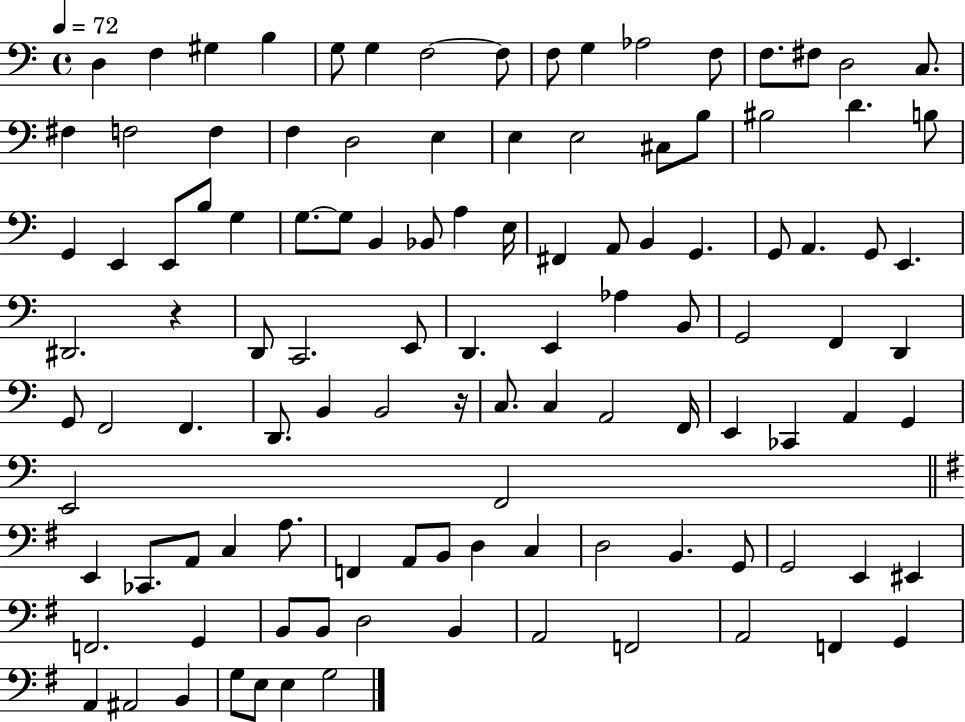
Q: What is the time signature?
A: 4/4